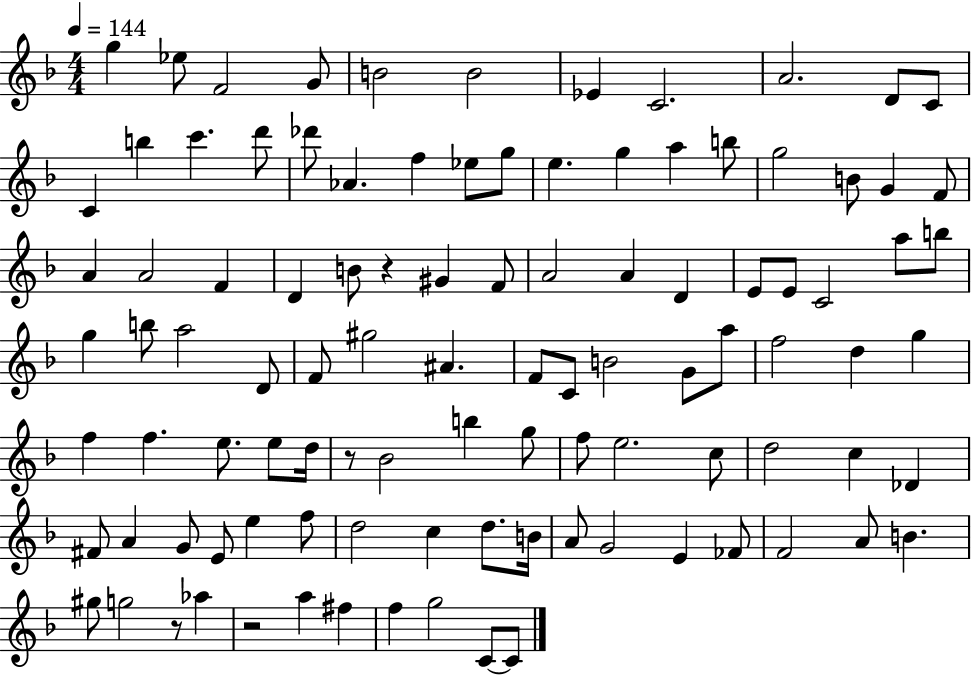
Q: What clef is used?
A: treble